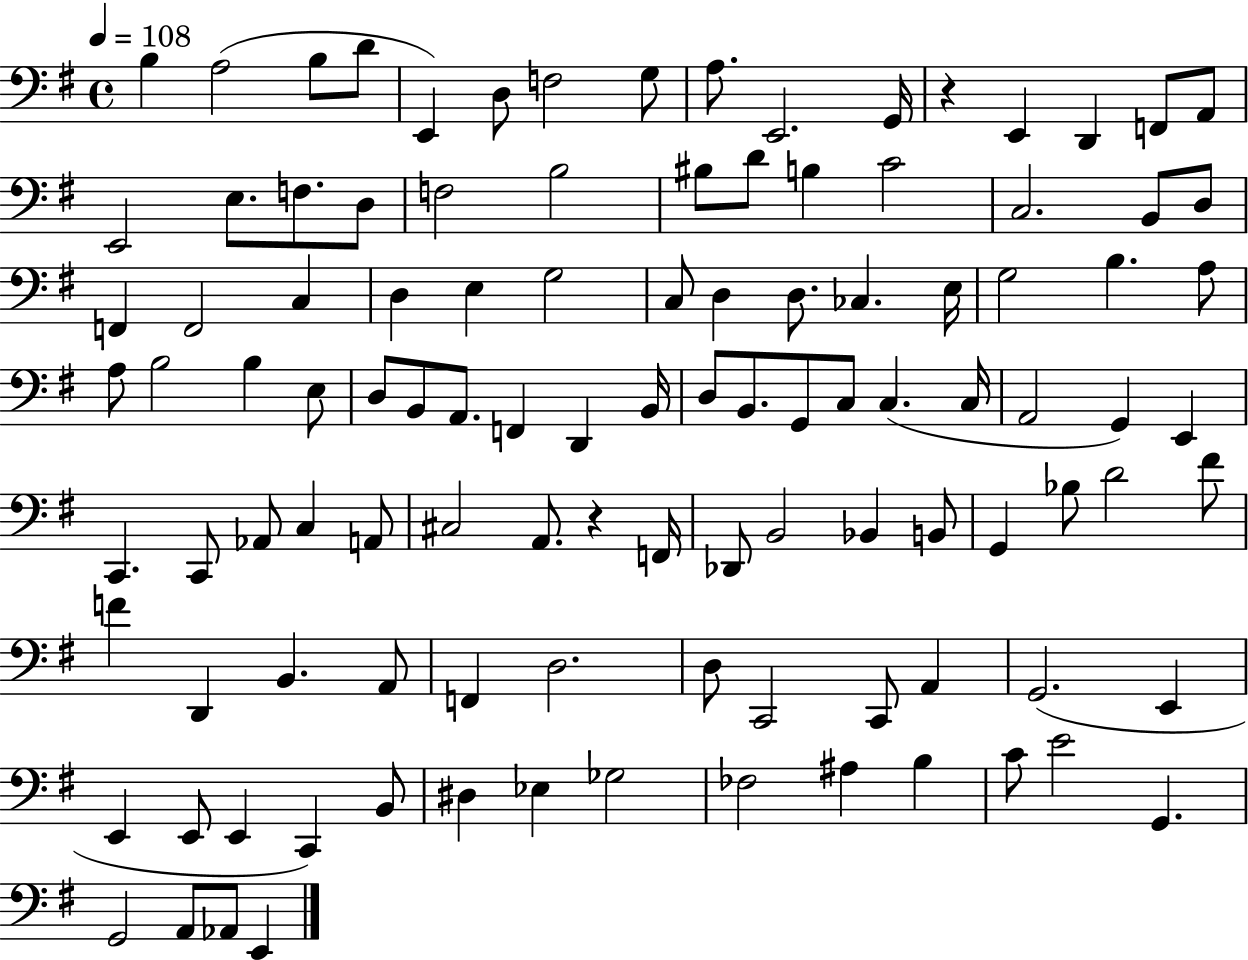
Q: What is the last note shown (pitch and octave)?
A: E2